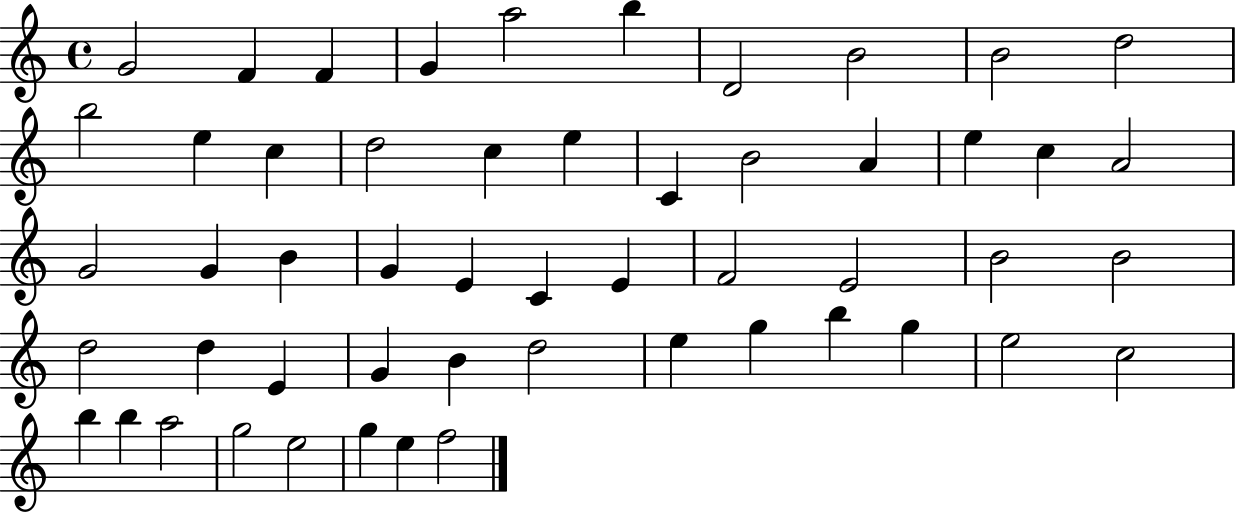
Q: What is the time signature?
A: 4/4